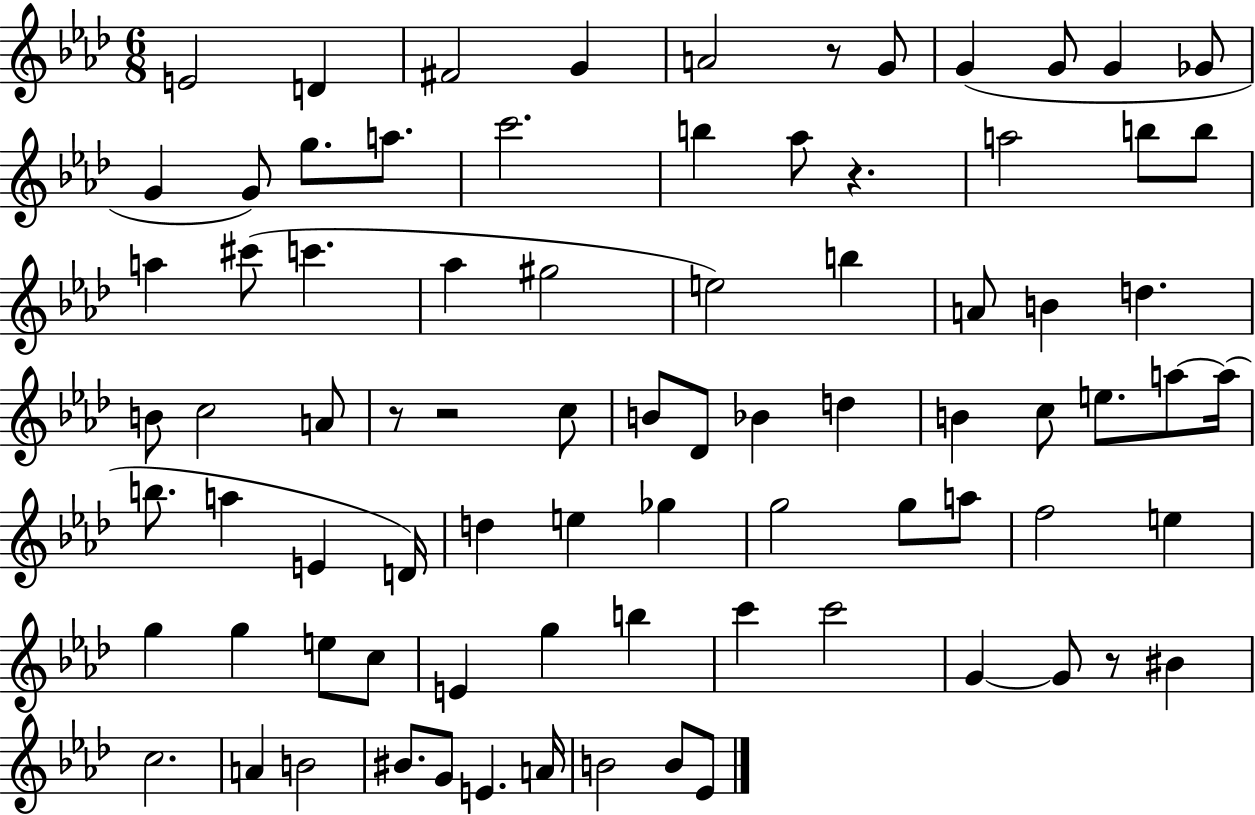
{
  \clef treble
  \numericTimeSignature
  \time 6/8
  \key aes \major
  e'2 d'4 | fis'2 g'4 | a'2 r8 g'8 | g'4( g'8 g'4 ges'8 | \break g'4 g'8) g''8. a''8. | c'''2. | b''4 aes''8 r4. | a''2 b''8 b''8 | \break a''4 cis'''8( c'''4. | aes''4 gis''2 | e''2) b''4 | a'8 b'4 d''4. | \break b'8 c''2 a'8 | r8 r2 c''8 | b'8 des'8 bes'4 d''4 | b'4 c''8 e''8. a''8~ a''16( | \break b''8. a''4 e'4 d'16) | d''4 e''4 ges''4 | g''2 g''8 a''8 | f''2 e''4 | \break g''4 g''4 e''8 c''8 | e'4 g''4 b''4 | c'''4 c'''2 | g'4~ g'8 r8 bis'4 | \break c''2. | a'4 b'2 | bis'8. g'8 e'4. a'16 | b'2 b'8 ees'8 | \break \bar "|."
}